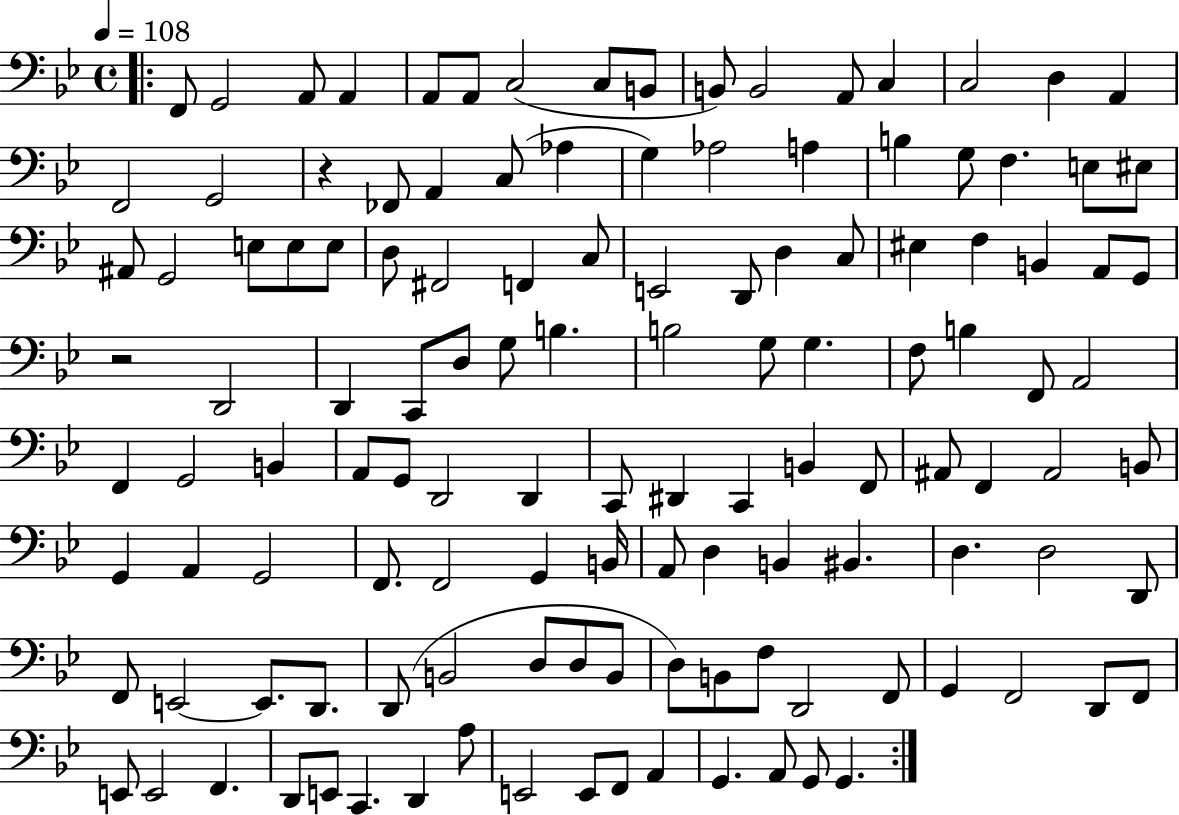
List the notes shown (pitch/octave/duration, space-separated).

F2/e G2/h A2/e A2/q A2/e A2/e C3/h C3/e B2/e B2/e B2/h A2/e C3/q C3/h D3/q A2/q F2/h G2/h R/q Fb2/e A2/q C3/e Ab3/q G3/q Ab3/h A3/q B3/q G3/e F3/q. E3/e E#3/e A#2/e G2/h E3/e E3/e E3/e D3/e F#2/h F2/q C3/e E2/h D2/e D3/q C3/e E#3/q F3/q B2/q A2/e G2/e R/h D2/h D2/q C2/e D3/e G3/e B3/q. B3/h G3/e G3/q. F3/e B3/q F2/e A2/h F2/q G2/h B2/q A2/e G2/e D2/h D2/q C2/e D#2/q C2/q B2/q F2/e A#2/e F2/q A#2/h B2/e G2/q A2/q G2/h F2/e. F2/h G2/q B2/s A2/e D3/q B2/q B#2/q. D3/q. D3/h D2/e F2/e E2/h E2/e. D2/e. D2/e B2/h D3/e D3/e B2/e D3/e B2/e F3/e D2/h F2/e G2/q F2/h D2/e F2/e E2/e E2/h F2/q. D2/e E2/e C2/q. D2/q A3/e E2/h E2/e F2/e A2/q G2/q. A2/e G2/e G2/q.